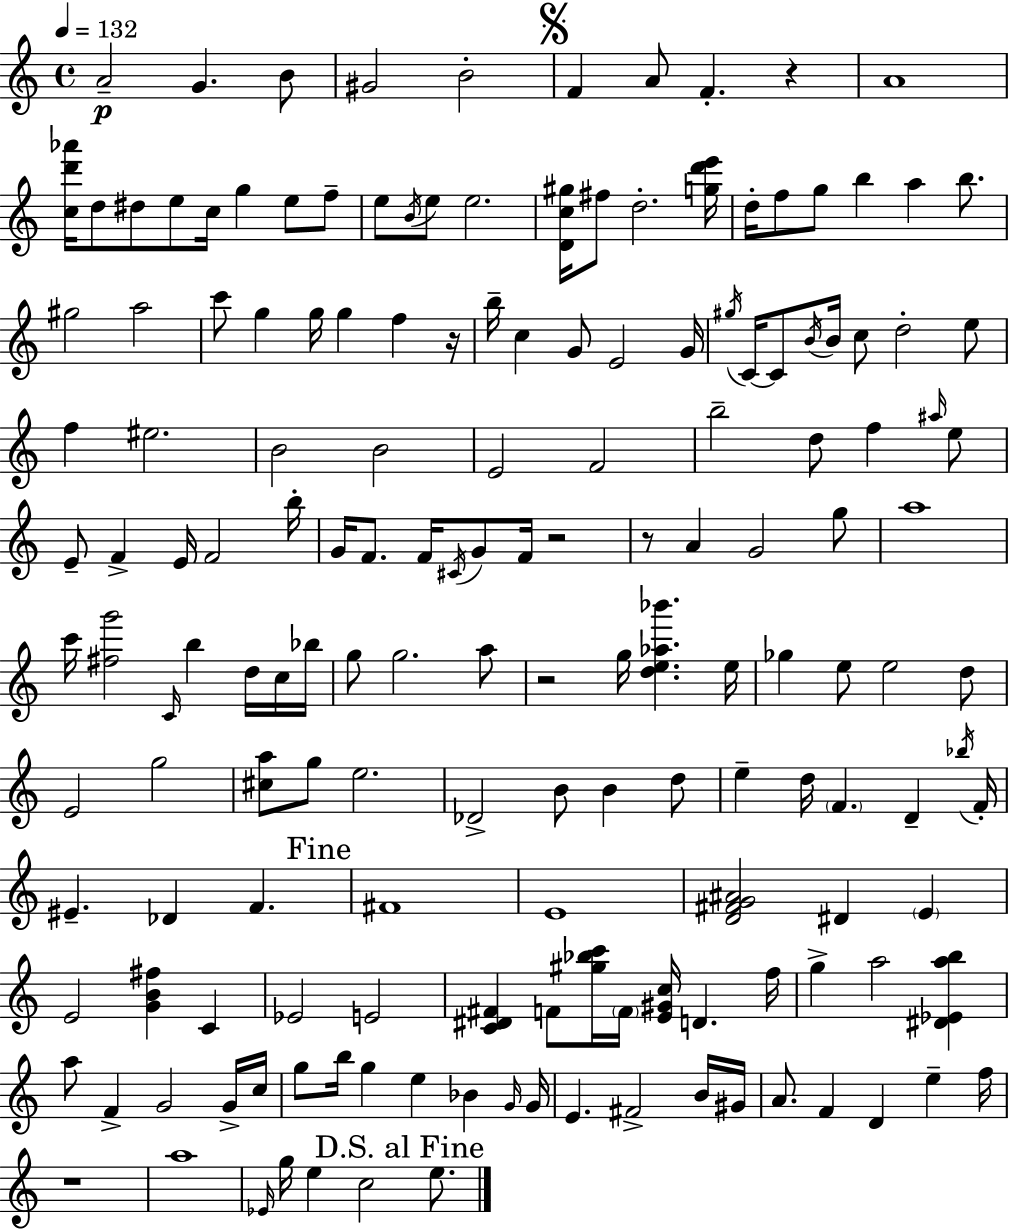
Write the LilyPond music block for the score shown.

{
  \clef treble
  \time 4/4
  \defaultTimeSignature
  \key a \minor
  \tempo 4 = 132
  a'2--\p g'4. b'8 | gis'2 b'2-. | \mark \markup { \musicglyph "scripts.segno" } f'4 a'8 f'4.-. r4 | a'1 | \break <c'' d''' aes'''>16 d''8 dis''8 e''8 c''16 g''4 e''8 f''8-- | e''8 \acciaccatura { b'16 } e''8 e''2. | <d' c'' gis''>16 fis''8 d''2.-. <g'' d''' e'''>16 | d''16-. f''8 g''8 b''4 a''4 b''8. | \break gis''2 a''2 | c'''8 g''4 g''16 g''4 f''4 r16 | b''16-- c''4 g'8 e'2 g'16 | \acciaccatura { gis''16 } c'16~ c'8 \acciaccatura { b'16 } b'16 c''8 d''2-. e''8 | \break f''4 eis''2. | b'2 b'2 | e'2 f'2 | b''2-- d''8 f''4 \grace { ais''16 } e''8 | \break e'8-- f'4-> e'16 f'2 b''16-. | g'16 f'8. f'16 \acciaccatura { cis'16 } g'8 f'16 r2 | r8 a'4 g'2 g''8 | a''1 | \break c'''16 <fis'' g'''>2 \grace { c'16 } b''4 d''16 c''16 bes''16 | g''8 g''2. a''8 | r2 g''16 <d'' e'' aes'' bes'''>4. e''16 | ges''4 e''8 e''2 d''8 | \break e'2 g''2 | <cis'' a''>8 g''8 e''2. | des'2-> b'8 b'4 d''8 | e''4-- d''16 \parenthesize f'4. d'4-- \acciaccatura { bes''16 } f'16-. | \break eis'4.-- des'4 f'4. | \once \override Score.RehearsalMark.break-visibility = #begin-of-line-invisible \once \override Score.RehearsalMark.self-alignment-X = #RIGHT \mark "Fine" fis'1 | e'1 | <d' fis' g' ais'>2 dis'4 \parenthesize e'4 | \break e'2 <g' b' fis''>4 c'4 | ees'2 e'2 | <c' dis' fis'>4 f'8 <gis'' bes'' c'''>16 \parenthesize f'16 <e' gis' c''>16 d'4. f''16 | g''4-> a''2 <dis' ees' a'' b''>4 | \break a''8 f'4-> g'2 g'16-> c''16 | g''8 b''16 g''4 e''4 bes'4 \grace { g'16 } g'16 | e'4. fis'2-> b'16 gis'16 | a'8. f'4 d'4 e''4-- f''16 | \break r1 | a''1 | \grace { ees'16 } g''16 e''4 c''2 e''8. | \once \override Score.RehearsalMark.break-visibility = #begin-of-line-invisible \once \override Score.RehearsalMark.self-alignment-X = #RIGHT \mark "D.S. al Fine" \bar "|."
}